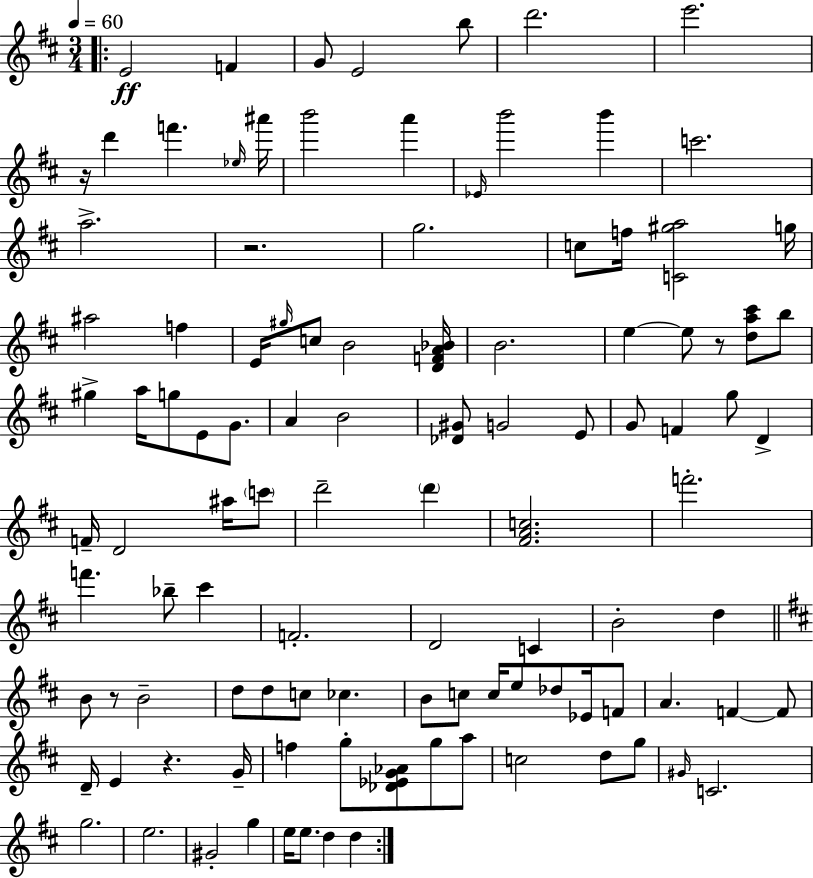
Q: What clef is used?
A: treble